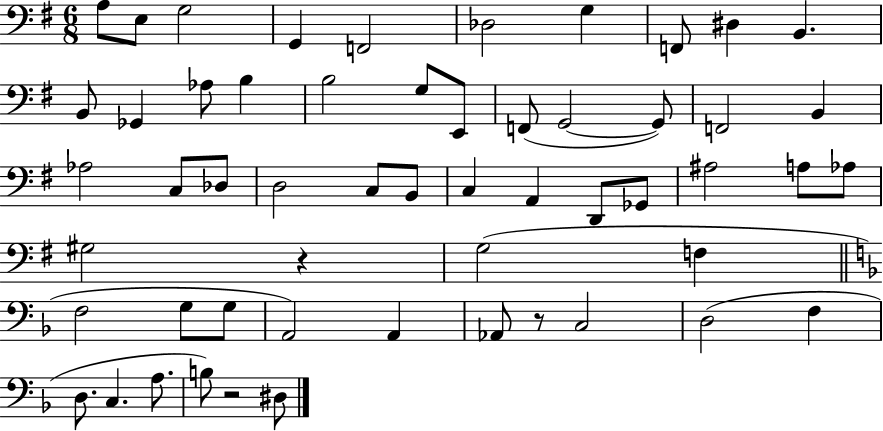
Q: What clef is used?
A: bass